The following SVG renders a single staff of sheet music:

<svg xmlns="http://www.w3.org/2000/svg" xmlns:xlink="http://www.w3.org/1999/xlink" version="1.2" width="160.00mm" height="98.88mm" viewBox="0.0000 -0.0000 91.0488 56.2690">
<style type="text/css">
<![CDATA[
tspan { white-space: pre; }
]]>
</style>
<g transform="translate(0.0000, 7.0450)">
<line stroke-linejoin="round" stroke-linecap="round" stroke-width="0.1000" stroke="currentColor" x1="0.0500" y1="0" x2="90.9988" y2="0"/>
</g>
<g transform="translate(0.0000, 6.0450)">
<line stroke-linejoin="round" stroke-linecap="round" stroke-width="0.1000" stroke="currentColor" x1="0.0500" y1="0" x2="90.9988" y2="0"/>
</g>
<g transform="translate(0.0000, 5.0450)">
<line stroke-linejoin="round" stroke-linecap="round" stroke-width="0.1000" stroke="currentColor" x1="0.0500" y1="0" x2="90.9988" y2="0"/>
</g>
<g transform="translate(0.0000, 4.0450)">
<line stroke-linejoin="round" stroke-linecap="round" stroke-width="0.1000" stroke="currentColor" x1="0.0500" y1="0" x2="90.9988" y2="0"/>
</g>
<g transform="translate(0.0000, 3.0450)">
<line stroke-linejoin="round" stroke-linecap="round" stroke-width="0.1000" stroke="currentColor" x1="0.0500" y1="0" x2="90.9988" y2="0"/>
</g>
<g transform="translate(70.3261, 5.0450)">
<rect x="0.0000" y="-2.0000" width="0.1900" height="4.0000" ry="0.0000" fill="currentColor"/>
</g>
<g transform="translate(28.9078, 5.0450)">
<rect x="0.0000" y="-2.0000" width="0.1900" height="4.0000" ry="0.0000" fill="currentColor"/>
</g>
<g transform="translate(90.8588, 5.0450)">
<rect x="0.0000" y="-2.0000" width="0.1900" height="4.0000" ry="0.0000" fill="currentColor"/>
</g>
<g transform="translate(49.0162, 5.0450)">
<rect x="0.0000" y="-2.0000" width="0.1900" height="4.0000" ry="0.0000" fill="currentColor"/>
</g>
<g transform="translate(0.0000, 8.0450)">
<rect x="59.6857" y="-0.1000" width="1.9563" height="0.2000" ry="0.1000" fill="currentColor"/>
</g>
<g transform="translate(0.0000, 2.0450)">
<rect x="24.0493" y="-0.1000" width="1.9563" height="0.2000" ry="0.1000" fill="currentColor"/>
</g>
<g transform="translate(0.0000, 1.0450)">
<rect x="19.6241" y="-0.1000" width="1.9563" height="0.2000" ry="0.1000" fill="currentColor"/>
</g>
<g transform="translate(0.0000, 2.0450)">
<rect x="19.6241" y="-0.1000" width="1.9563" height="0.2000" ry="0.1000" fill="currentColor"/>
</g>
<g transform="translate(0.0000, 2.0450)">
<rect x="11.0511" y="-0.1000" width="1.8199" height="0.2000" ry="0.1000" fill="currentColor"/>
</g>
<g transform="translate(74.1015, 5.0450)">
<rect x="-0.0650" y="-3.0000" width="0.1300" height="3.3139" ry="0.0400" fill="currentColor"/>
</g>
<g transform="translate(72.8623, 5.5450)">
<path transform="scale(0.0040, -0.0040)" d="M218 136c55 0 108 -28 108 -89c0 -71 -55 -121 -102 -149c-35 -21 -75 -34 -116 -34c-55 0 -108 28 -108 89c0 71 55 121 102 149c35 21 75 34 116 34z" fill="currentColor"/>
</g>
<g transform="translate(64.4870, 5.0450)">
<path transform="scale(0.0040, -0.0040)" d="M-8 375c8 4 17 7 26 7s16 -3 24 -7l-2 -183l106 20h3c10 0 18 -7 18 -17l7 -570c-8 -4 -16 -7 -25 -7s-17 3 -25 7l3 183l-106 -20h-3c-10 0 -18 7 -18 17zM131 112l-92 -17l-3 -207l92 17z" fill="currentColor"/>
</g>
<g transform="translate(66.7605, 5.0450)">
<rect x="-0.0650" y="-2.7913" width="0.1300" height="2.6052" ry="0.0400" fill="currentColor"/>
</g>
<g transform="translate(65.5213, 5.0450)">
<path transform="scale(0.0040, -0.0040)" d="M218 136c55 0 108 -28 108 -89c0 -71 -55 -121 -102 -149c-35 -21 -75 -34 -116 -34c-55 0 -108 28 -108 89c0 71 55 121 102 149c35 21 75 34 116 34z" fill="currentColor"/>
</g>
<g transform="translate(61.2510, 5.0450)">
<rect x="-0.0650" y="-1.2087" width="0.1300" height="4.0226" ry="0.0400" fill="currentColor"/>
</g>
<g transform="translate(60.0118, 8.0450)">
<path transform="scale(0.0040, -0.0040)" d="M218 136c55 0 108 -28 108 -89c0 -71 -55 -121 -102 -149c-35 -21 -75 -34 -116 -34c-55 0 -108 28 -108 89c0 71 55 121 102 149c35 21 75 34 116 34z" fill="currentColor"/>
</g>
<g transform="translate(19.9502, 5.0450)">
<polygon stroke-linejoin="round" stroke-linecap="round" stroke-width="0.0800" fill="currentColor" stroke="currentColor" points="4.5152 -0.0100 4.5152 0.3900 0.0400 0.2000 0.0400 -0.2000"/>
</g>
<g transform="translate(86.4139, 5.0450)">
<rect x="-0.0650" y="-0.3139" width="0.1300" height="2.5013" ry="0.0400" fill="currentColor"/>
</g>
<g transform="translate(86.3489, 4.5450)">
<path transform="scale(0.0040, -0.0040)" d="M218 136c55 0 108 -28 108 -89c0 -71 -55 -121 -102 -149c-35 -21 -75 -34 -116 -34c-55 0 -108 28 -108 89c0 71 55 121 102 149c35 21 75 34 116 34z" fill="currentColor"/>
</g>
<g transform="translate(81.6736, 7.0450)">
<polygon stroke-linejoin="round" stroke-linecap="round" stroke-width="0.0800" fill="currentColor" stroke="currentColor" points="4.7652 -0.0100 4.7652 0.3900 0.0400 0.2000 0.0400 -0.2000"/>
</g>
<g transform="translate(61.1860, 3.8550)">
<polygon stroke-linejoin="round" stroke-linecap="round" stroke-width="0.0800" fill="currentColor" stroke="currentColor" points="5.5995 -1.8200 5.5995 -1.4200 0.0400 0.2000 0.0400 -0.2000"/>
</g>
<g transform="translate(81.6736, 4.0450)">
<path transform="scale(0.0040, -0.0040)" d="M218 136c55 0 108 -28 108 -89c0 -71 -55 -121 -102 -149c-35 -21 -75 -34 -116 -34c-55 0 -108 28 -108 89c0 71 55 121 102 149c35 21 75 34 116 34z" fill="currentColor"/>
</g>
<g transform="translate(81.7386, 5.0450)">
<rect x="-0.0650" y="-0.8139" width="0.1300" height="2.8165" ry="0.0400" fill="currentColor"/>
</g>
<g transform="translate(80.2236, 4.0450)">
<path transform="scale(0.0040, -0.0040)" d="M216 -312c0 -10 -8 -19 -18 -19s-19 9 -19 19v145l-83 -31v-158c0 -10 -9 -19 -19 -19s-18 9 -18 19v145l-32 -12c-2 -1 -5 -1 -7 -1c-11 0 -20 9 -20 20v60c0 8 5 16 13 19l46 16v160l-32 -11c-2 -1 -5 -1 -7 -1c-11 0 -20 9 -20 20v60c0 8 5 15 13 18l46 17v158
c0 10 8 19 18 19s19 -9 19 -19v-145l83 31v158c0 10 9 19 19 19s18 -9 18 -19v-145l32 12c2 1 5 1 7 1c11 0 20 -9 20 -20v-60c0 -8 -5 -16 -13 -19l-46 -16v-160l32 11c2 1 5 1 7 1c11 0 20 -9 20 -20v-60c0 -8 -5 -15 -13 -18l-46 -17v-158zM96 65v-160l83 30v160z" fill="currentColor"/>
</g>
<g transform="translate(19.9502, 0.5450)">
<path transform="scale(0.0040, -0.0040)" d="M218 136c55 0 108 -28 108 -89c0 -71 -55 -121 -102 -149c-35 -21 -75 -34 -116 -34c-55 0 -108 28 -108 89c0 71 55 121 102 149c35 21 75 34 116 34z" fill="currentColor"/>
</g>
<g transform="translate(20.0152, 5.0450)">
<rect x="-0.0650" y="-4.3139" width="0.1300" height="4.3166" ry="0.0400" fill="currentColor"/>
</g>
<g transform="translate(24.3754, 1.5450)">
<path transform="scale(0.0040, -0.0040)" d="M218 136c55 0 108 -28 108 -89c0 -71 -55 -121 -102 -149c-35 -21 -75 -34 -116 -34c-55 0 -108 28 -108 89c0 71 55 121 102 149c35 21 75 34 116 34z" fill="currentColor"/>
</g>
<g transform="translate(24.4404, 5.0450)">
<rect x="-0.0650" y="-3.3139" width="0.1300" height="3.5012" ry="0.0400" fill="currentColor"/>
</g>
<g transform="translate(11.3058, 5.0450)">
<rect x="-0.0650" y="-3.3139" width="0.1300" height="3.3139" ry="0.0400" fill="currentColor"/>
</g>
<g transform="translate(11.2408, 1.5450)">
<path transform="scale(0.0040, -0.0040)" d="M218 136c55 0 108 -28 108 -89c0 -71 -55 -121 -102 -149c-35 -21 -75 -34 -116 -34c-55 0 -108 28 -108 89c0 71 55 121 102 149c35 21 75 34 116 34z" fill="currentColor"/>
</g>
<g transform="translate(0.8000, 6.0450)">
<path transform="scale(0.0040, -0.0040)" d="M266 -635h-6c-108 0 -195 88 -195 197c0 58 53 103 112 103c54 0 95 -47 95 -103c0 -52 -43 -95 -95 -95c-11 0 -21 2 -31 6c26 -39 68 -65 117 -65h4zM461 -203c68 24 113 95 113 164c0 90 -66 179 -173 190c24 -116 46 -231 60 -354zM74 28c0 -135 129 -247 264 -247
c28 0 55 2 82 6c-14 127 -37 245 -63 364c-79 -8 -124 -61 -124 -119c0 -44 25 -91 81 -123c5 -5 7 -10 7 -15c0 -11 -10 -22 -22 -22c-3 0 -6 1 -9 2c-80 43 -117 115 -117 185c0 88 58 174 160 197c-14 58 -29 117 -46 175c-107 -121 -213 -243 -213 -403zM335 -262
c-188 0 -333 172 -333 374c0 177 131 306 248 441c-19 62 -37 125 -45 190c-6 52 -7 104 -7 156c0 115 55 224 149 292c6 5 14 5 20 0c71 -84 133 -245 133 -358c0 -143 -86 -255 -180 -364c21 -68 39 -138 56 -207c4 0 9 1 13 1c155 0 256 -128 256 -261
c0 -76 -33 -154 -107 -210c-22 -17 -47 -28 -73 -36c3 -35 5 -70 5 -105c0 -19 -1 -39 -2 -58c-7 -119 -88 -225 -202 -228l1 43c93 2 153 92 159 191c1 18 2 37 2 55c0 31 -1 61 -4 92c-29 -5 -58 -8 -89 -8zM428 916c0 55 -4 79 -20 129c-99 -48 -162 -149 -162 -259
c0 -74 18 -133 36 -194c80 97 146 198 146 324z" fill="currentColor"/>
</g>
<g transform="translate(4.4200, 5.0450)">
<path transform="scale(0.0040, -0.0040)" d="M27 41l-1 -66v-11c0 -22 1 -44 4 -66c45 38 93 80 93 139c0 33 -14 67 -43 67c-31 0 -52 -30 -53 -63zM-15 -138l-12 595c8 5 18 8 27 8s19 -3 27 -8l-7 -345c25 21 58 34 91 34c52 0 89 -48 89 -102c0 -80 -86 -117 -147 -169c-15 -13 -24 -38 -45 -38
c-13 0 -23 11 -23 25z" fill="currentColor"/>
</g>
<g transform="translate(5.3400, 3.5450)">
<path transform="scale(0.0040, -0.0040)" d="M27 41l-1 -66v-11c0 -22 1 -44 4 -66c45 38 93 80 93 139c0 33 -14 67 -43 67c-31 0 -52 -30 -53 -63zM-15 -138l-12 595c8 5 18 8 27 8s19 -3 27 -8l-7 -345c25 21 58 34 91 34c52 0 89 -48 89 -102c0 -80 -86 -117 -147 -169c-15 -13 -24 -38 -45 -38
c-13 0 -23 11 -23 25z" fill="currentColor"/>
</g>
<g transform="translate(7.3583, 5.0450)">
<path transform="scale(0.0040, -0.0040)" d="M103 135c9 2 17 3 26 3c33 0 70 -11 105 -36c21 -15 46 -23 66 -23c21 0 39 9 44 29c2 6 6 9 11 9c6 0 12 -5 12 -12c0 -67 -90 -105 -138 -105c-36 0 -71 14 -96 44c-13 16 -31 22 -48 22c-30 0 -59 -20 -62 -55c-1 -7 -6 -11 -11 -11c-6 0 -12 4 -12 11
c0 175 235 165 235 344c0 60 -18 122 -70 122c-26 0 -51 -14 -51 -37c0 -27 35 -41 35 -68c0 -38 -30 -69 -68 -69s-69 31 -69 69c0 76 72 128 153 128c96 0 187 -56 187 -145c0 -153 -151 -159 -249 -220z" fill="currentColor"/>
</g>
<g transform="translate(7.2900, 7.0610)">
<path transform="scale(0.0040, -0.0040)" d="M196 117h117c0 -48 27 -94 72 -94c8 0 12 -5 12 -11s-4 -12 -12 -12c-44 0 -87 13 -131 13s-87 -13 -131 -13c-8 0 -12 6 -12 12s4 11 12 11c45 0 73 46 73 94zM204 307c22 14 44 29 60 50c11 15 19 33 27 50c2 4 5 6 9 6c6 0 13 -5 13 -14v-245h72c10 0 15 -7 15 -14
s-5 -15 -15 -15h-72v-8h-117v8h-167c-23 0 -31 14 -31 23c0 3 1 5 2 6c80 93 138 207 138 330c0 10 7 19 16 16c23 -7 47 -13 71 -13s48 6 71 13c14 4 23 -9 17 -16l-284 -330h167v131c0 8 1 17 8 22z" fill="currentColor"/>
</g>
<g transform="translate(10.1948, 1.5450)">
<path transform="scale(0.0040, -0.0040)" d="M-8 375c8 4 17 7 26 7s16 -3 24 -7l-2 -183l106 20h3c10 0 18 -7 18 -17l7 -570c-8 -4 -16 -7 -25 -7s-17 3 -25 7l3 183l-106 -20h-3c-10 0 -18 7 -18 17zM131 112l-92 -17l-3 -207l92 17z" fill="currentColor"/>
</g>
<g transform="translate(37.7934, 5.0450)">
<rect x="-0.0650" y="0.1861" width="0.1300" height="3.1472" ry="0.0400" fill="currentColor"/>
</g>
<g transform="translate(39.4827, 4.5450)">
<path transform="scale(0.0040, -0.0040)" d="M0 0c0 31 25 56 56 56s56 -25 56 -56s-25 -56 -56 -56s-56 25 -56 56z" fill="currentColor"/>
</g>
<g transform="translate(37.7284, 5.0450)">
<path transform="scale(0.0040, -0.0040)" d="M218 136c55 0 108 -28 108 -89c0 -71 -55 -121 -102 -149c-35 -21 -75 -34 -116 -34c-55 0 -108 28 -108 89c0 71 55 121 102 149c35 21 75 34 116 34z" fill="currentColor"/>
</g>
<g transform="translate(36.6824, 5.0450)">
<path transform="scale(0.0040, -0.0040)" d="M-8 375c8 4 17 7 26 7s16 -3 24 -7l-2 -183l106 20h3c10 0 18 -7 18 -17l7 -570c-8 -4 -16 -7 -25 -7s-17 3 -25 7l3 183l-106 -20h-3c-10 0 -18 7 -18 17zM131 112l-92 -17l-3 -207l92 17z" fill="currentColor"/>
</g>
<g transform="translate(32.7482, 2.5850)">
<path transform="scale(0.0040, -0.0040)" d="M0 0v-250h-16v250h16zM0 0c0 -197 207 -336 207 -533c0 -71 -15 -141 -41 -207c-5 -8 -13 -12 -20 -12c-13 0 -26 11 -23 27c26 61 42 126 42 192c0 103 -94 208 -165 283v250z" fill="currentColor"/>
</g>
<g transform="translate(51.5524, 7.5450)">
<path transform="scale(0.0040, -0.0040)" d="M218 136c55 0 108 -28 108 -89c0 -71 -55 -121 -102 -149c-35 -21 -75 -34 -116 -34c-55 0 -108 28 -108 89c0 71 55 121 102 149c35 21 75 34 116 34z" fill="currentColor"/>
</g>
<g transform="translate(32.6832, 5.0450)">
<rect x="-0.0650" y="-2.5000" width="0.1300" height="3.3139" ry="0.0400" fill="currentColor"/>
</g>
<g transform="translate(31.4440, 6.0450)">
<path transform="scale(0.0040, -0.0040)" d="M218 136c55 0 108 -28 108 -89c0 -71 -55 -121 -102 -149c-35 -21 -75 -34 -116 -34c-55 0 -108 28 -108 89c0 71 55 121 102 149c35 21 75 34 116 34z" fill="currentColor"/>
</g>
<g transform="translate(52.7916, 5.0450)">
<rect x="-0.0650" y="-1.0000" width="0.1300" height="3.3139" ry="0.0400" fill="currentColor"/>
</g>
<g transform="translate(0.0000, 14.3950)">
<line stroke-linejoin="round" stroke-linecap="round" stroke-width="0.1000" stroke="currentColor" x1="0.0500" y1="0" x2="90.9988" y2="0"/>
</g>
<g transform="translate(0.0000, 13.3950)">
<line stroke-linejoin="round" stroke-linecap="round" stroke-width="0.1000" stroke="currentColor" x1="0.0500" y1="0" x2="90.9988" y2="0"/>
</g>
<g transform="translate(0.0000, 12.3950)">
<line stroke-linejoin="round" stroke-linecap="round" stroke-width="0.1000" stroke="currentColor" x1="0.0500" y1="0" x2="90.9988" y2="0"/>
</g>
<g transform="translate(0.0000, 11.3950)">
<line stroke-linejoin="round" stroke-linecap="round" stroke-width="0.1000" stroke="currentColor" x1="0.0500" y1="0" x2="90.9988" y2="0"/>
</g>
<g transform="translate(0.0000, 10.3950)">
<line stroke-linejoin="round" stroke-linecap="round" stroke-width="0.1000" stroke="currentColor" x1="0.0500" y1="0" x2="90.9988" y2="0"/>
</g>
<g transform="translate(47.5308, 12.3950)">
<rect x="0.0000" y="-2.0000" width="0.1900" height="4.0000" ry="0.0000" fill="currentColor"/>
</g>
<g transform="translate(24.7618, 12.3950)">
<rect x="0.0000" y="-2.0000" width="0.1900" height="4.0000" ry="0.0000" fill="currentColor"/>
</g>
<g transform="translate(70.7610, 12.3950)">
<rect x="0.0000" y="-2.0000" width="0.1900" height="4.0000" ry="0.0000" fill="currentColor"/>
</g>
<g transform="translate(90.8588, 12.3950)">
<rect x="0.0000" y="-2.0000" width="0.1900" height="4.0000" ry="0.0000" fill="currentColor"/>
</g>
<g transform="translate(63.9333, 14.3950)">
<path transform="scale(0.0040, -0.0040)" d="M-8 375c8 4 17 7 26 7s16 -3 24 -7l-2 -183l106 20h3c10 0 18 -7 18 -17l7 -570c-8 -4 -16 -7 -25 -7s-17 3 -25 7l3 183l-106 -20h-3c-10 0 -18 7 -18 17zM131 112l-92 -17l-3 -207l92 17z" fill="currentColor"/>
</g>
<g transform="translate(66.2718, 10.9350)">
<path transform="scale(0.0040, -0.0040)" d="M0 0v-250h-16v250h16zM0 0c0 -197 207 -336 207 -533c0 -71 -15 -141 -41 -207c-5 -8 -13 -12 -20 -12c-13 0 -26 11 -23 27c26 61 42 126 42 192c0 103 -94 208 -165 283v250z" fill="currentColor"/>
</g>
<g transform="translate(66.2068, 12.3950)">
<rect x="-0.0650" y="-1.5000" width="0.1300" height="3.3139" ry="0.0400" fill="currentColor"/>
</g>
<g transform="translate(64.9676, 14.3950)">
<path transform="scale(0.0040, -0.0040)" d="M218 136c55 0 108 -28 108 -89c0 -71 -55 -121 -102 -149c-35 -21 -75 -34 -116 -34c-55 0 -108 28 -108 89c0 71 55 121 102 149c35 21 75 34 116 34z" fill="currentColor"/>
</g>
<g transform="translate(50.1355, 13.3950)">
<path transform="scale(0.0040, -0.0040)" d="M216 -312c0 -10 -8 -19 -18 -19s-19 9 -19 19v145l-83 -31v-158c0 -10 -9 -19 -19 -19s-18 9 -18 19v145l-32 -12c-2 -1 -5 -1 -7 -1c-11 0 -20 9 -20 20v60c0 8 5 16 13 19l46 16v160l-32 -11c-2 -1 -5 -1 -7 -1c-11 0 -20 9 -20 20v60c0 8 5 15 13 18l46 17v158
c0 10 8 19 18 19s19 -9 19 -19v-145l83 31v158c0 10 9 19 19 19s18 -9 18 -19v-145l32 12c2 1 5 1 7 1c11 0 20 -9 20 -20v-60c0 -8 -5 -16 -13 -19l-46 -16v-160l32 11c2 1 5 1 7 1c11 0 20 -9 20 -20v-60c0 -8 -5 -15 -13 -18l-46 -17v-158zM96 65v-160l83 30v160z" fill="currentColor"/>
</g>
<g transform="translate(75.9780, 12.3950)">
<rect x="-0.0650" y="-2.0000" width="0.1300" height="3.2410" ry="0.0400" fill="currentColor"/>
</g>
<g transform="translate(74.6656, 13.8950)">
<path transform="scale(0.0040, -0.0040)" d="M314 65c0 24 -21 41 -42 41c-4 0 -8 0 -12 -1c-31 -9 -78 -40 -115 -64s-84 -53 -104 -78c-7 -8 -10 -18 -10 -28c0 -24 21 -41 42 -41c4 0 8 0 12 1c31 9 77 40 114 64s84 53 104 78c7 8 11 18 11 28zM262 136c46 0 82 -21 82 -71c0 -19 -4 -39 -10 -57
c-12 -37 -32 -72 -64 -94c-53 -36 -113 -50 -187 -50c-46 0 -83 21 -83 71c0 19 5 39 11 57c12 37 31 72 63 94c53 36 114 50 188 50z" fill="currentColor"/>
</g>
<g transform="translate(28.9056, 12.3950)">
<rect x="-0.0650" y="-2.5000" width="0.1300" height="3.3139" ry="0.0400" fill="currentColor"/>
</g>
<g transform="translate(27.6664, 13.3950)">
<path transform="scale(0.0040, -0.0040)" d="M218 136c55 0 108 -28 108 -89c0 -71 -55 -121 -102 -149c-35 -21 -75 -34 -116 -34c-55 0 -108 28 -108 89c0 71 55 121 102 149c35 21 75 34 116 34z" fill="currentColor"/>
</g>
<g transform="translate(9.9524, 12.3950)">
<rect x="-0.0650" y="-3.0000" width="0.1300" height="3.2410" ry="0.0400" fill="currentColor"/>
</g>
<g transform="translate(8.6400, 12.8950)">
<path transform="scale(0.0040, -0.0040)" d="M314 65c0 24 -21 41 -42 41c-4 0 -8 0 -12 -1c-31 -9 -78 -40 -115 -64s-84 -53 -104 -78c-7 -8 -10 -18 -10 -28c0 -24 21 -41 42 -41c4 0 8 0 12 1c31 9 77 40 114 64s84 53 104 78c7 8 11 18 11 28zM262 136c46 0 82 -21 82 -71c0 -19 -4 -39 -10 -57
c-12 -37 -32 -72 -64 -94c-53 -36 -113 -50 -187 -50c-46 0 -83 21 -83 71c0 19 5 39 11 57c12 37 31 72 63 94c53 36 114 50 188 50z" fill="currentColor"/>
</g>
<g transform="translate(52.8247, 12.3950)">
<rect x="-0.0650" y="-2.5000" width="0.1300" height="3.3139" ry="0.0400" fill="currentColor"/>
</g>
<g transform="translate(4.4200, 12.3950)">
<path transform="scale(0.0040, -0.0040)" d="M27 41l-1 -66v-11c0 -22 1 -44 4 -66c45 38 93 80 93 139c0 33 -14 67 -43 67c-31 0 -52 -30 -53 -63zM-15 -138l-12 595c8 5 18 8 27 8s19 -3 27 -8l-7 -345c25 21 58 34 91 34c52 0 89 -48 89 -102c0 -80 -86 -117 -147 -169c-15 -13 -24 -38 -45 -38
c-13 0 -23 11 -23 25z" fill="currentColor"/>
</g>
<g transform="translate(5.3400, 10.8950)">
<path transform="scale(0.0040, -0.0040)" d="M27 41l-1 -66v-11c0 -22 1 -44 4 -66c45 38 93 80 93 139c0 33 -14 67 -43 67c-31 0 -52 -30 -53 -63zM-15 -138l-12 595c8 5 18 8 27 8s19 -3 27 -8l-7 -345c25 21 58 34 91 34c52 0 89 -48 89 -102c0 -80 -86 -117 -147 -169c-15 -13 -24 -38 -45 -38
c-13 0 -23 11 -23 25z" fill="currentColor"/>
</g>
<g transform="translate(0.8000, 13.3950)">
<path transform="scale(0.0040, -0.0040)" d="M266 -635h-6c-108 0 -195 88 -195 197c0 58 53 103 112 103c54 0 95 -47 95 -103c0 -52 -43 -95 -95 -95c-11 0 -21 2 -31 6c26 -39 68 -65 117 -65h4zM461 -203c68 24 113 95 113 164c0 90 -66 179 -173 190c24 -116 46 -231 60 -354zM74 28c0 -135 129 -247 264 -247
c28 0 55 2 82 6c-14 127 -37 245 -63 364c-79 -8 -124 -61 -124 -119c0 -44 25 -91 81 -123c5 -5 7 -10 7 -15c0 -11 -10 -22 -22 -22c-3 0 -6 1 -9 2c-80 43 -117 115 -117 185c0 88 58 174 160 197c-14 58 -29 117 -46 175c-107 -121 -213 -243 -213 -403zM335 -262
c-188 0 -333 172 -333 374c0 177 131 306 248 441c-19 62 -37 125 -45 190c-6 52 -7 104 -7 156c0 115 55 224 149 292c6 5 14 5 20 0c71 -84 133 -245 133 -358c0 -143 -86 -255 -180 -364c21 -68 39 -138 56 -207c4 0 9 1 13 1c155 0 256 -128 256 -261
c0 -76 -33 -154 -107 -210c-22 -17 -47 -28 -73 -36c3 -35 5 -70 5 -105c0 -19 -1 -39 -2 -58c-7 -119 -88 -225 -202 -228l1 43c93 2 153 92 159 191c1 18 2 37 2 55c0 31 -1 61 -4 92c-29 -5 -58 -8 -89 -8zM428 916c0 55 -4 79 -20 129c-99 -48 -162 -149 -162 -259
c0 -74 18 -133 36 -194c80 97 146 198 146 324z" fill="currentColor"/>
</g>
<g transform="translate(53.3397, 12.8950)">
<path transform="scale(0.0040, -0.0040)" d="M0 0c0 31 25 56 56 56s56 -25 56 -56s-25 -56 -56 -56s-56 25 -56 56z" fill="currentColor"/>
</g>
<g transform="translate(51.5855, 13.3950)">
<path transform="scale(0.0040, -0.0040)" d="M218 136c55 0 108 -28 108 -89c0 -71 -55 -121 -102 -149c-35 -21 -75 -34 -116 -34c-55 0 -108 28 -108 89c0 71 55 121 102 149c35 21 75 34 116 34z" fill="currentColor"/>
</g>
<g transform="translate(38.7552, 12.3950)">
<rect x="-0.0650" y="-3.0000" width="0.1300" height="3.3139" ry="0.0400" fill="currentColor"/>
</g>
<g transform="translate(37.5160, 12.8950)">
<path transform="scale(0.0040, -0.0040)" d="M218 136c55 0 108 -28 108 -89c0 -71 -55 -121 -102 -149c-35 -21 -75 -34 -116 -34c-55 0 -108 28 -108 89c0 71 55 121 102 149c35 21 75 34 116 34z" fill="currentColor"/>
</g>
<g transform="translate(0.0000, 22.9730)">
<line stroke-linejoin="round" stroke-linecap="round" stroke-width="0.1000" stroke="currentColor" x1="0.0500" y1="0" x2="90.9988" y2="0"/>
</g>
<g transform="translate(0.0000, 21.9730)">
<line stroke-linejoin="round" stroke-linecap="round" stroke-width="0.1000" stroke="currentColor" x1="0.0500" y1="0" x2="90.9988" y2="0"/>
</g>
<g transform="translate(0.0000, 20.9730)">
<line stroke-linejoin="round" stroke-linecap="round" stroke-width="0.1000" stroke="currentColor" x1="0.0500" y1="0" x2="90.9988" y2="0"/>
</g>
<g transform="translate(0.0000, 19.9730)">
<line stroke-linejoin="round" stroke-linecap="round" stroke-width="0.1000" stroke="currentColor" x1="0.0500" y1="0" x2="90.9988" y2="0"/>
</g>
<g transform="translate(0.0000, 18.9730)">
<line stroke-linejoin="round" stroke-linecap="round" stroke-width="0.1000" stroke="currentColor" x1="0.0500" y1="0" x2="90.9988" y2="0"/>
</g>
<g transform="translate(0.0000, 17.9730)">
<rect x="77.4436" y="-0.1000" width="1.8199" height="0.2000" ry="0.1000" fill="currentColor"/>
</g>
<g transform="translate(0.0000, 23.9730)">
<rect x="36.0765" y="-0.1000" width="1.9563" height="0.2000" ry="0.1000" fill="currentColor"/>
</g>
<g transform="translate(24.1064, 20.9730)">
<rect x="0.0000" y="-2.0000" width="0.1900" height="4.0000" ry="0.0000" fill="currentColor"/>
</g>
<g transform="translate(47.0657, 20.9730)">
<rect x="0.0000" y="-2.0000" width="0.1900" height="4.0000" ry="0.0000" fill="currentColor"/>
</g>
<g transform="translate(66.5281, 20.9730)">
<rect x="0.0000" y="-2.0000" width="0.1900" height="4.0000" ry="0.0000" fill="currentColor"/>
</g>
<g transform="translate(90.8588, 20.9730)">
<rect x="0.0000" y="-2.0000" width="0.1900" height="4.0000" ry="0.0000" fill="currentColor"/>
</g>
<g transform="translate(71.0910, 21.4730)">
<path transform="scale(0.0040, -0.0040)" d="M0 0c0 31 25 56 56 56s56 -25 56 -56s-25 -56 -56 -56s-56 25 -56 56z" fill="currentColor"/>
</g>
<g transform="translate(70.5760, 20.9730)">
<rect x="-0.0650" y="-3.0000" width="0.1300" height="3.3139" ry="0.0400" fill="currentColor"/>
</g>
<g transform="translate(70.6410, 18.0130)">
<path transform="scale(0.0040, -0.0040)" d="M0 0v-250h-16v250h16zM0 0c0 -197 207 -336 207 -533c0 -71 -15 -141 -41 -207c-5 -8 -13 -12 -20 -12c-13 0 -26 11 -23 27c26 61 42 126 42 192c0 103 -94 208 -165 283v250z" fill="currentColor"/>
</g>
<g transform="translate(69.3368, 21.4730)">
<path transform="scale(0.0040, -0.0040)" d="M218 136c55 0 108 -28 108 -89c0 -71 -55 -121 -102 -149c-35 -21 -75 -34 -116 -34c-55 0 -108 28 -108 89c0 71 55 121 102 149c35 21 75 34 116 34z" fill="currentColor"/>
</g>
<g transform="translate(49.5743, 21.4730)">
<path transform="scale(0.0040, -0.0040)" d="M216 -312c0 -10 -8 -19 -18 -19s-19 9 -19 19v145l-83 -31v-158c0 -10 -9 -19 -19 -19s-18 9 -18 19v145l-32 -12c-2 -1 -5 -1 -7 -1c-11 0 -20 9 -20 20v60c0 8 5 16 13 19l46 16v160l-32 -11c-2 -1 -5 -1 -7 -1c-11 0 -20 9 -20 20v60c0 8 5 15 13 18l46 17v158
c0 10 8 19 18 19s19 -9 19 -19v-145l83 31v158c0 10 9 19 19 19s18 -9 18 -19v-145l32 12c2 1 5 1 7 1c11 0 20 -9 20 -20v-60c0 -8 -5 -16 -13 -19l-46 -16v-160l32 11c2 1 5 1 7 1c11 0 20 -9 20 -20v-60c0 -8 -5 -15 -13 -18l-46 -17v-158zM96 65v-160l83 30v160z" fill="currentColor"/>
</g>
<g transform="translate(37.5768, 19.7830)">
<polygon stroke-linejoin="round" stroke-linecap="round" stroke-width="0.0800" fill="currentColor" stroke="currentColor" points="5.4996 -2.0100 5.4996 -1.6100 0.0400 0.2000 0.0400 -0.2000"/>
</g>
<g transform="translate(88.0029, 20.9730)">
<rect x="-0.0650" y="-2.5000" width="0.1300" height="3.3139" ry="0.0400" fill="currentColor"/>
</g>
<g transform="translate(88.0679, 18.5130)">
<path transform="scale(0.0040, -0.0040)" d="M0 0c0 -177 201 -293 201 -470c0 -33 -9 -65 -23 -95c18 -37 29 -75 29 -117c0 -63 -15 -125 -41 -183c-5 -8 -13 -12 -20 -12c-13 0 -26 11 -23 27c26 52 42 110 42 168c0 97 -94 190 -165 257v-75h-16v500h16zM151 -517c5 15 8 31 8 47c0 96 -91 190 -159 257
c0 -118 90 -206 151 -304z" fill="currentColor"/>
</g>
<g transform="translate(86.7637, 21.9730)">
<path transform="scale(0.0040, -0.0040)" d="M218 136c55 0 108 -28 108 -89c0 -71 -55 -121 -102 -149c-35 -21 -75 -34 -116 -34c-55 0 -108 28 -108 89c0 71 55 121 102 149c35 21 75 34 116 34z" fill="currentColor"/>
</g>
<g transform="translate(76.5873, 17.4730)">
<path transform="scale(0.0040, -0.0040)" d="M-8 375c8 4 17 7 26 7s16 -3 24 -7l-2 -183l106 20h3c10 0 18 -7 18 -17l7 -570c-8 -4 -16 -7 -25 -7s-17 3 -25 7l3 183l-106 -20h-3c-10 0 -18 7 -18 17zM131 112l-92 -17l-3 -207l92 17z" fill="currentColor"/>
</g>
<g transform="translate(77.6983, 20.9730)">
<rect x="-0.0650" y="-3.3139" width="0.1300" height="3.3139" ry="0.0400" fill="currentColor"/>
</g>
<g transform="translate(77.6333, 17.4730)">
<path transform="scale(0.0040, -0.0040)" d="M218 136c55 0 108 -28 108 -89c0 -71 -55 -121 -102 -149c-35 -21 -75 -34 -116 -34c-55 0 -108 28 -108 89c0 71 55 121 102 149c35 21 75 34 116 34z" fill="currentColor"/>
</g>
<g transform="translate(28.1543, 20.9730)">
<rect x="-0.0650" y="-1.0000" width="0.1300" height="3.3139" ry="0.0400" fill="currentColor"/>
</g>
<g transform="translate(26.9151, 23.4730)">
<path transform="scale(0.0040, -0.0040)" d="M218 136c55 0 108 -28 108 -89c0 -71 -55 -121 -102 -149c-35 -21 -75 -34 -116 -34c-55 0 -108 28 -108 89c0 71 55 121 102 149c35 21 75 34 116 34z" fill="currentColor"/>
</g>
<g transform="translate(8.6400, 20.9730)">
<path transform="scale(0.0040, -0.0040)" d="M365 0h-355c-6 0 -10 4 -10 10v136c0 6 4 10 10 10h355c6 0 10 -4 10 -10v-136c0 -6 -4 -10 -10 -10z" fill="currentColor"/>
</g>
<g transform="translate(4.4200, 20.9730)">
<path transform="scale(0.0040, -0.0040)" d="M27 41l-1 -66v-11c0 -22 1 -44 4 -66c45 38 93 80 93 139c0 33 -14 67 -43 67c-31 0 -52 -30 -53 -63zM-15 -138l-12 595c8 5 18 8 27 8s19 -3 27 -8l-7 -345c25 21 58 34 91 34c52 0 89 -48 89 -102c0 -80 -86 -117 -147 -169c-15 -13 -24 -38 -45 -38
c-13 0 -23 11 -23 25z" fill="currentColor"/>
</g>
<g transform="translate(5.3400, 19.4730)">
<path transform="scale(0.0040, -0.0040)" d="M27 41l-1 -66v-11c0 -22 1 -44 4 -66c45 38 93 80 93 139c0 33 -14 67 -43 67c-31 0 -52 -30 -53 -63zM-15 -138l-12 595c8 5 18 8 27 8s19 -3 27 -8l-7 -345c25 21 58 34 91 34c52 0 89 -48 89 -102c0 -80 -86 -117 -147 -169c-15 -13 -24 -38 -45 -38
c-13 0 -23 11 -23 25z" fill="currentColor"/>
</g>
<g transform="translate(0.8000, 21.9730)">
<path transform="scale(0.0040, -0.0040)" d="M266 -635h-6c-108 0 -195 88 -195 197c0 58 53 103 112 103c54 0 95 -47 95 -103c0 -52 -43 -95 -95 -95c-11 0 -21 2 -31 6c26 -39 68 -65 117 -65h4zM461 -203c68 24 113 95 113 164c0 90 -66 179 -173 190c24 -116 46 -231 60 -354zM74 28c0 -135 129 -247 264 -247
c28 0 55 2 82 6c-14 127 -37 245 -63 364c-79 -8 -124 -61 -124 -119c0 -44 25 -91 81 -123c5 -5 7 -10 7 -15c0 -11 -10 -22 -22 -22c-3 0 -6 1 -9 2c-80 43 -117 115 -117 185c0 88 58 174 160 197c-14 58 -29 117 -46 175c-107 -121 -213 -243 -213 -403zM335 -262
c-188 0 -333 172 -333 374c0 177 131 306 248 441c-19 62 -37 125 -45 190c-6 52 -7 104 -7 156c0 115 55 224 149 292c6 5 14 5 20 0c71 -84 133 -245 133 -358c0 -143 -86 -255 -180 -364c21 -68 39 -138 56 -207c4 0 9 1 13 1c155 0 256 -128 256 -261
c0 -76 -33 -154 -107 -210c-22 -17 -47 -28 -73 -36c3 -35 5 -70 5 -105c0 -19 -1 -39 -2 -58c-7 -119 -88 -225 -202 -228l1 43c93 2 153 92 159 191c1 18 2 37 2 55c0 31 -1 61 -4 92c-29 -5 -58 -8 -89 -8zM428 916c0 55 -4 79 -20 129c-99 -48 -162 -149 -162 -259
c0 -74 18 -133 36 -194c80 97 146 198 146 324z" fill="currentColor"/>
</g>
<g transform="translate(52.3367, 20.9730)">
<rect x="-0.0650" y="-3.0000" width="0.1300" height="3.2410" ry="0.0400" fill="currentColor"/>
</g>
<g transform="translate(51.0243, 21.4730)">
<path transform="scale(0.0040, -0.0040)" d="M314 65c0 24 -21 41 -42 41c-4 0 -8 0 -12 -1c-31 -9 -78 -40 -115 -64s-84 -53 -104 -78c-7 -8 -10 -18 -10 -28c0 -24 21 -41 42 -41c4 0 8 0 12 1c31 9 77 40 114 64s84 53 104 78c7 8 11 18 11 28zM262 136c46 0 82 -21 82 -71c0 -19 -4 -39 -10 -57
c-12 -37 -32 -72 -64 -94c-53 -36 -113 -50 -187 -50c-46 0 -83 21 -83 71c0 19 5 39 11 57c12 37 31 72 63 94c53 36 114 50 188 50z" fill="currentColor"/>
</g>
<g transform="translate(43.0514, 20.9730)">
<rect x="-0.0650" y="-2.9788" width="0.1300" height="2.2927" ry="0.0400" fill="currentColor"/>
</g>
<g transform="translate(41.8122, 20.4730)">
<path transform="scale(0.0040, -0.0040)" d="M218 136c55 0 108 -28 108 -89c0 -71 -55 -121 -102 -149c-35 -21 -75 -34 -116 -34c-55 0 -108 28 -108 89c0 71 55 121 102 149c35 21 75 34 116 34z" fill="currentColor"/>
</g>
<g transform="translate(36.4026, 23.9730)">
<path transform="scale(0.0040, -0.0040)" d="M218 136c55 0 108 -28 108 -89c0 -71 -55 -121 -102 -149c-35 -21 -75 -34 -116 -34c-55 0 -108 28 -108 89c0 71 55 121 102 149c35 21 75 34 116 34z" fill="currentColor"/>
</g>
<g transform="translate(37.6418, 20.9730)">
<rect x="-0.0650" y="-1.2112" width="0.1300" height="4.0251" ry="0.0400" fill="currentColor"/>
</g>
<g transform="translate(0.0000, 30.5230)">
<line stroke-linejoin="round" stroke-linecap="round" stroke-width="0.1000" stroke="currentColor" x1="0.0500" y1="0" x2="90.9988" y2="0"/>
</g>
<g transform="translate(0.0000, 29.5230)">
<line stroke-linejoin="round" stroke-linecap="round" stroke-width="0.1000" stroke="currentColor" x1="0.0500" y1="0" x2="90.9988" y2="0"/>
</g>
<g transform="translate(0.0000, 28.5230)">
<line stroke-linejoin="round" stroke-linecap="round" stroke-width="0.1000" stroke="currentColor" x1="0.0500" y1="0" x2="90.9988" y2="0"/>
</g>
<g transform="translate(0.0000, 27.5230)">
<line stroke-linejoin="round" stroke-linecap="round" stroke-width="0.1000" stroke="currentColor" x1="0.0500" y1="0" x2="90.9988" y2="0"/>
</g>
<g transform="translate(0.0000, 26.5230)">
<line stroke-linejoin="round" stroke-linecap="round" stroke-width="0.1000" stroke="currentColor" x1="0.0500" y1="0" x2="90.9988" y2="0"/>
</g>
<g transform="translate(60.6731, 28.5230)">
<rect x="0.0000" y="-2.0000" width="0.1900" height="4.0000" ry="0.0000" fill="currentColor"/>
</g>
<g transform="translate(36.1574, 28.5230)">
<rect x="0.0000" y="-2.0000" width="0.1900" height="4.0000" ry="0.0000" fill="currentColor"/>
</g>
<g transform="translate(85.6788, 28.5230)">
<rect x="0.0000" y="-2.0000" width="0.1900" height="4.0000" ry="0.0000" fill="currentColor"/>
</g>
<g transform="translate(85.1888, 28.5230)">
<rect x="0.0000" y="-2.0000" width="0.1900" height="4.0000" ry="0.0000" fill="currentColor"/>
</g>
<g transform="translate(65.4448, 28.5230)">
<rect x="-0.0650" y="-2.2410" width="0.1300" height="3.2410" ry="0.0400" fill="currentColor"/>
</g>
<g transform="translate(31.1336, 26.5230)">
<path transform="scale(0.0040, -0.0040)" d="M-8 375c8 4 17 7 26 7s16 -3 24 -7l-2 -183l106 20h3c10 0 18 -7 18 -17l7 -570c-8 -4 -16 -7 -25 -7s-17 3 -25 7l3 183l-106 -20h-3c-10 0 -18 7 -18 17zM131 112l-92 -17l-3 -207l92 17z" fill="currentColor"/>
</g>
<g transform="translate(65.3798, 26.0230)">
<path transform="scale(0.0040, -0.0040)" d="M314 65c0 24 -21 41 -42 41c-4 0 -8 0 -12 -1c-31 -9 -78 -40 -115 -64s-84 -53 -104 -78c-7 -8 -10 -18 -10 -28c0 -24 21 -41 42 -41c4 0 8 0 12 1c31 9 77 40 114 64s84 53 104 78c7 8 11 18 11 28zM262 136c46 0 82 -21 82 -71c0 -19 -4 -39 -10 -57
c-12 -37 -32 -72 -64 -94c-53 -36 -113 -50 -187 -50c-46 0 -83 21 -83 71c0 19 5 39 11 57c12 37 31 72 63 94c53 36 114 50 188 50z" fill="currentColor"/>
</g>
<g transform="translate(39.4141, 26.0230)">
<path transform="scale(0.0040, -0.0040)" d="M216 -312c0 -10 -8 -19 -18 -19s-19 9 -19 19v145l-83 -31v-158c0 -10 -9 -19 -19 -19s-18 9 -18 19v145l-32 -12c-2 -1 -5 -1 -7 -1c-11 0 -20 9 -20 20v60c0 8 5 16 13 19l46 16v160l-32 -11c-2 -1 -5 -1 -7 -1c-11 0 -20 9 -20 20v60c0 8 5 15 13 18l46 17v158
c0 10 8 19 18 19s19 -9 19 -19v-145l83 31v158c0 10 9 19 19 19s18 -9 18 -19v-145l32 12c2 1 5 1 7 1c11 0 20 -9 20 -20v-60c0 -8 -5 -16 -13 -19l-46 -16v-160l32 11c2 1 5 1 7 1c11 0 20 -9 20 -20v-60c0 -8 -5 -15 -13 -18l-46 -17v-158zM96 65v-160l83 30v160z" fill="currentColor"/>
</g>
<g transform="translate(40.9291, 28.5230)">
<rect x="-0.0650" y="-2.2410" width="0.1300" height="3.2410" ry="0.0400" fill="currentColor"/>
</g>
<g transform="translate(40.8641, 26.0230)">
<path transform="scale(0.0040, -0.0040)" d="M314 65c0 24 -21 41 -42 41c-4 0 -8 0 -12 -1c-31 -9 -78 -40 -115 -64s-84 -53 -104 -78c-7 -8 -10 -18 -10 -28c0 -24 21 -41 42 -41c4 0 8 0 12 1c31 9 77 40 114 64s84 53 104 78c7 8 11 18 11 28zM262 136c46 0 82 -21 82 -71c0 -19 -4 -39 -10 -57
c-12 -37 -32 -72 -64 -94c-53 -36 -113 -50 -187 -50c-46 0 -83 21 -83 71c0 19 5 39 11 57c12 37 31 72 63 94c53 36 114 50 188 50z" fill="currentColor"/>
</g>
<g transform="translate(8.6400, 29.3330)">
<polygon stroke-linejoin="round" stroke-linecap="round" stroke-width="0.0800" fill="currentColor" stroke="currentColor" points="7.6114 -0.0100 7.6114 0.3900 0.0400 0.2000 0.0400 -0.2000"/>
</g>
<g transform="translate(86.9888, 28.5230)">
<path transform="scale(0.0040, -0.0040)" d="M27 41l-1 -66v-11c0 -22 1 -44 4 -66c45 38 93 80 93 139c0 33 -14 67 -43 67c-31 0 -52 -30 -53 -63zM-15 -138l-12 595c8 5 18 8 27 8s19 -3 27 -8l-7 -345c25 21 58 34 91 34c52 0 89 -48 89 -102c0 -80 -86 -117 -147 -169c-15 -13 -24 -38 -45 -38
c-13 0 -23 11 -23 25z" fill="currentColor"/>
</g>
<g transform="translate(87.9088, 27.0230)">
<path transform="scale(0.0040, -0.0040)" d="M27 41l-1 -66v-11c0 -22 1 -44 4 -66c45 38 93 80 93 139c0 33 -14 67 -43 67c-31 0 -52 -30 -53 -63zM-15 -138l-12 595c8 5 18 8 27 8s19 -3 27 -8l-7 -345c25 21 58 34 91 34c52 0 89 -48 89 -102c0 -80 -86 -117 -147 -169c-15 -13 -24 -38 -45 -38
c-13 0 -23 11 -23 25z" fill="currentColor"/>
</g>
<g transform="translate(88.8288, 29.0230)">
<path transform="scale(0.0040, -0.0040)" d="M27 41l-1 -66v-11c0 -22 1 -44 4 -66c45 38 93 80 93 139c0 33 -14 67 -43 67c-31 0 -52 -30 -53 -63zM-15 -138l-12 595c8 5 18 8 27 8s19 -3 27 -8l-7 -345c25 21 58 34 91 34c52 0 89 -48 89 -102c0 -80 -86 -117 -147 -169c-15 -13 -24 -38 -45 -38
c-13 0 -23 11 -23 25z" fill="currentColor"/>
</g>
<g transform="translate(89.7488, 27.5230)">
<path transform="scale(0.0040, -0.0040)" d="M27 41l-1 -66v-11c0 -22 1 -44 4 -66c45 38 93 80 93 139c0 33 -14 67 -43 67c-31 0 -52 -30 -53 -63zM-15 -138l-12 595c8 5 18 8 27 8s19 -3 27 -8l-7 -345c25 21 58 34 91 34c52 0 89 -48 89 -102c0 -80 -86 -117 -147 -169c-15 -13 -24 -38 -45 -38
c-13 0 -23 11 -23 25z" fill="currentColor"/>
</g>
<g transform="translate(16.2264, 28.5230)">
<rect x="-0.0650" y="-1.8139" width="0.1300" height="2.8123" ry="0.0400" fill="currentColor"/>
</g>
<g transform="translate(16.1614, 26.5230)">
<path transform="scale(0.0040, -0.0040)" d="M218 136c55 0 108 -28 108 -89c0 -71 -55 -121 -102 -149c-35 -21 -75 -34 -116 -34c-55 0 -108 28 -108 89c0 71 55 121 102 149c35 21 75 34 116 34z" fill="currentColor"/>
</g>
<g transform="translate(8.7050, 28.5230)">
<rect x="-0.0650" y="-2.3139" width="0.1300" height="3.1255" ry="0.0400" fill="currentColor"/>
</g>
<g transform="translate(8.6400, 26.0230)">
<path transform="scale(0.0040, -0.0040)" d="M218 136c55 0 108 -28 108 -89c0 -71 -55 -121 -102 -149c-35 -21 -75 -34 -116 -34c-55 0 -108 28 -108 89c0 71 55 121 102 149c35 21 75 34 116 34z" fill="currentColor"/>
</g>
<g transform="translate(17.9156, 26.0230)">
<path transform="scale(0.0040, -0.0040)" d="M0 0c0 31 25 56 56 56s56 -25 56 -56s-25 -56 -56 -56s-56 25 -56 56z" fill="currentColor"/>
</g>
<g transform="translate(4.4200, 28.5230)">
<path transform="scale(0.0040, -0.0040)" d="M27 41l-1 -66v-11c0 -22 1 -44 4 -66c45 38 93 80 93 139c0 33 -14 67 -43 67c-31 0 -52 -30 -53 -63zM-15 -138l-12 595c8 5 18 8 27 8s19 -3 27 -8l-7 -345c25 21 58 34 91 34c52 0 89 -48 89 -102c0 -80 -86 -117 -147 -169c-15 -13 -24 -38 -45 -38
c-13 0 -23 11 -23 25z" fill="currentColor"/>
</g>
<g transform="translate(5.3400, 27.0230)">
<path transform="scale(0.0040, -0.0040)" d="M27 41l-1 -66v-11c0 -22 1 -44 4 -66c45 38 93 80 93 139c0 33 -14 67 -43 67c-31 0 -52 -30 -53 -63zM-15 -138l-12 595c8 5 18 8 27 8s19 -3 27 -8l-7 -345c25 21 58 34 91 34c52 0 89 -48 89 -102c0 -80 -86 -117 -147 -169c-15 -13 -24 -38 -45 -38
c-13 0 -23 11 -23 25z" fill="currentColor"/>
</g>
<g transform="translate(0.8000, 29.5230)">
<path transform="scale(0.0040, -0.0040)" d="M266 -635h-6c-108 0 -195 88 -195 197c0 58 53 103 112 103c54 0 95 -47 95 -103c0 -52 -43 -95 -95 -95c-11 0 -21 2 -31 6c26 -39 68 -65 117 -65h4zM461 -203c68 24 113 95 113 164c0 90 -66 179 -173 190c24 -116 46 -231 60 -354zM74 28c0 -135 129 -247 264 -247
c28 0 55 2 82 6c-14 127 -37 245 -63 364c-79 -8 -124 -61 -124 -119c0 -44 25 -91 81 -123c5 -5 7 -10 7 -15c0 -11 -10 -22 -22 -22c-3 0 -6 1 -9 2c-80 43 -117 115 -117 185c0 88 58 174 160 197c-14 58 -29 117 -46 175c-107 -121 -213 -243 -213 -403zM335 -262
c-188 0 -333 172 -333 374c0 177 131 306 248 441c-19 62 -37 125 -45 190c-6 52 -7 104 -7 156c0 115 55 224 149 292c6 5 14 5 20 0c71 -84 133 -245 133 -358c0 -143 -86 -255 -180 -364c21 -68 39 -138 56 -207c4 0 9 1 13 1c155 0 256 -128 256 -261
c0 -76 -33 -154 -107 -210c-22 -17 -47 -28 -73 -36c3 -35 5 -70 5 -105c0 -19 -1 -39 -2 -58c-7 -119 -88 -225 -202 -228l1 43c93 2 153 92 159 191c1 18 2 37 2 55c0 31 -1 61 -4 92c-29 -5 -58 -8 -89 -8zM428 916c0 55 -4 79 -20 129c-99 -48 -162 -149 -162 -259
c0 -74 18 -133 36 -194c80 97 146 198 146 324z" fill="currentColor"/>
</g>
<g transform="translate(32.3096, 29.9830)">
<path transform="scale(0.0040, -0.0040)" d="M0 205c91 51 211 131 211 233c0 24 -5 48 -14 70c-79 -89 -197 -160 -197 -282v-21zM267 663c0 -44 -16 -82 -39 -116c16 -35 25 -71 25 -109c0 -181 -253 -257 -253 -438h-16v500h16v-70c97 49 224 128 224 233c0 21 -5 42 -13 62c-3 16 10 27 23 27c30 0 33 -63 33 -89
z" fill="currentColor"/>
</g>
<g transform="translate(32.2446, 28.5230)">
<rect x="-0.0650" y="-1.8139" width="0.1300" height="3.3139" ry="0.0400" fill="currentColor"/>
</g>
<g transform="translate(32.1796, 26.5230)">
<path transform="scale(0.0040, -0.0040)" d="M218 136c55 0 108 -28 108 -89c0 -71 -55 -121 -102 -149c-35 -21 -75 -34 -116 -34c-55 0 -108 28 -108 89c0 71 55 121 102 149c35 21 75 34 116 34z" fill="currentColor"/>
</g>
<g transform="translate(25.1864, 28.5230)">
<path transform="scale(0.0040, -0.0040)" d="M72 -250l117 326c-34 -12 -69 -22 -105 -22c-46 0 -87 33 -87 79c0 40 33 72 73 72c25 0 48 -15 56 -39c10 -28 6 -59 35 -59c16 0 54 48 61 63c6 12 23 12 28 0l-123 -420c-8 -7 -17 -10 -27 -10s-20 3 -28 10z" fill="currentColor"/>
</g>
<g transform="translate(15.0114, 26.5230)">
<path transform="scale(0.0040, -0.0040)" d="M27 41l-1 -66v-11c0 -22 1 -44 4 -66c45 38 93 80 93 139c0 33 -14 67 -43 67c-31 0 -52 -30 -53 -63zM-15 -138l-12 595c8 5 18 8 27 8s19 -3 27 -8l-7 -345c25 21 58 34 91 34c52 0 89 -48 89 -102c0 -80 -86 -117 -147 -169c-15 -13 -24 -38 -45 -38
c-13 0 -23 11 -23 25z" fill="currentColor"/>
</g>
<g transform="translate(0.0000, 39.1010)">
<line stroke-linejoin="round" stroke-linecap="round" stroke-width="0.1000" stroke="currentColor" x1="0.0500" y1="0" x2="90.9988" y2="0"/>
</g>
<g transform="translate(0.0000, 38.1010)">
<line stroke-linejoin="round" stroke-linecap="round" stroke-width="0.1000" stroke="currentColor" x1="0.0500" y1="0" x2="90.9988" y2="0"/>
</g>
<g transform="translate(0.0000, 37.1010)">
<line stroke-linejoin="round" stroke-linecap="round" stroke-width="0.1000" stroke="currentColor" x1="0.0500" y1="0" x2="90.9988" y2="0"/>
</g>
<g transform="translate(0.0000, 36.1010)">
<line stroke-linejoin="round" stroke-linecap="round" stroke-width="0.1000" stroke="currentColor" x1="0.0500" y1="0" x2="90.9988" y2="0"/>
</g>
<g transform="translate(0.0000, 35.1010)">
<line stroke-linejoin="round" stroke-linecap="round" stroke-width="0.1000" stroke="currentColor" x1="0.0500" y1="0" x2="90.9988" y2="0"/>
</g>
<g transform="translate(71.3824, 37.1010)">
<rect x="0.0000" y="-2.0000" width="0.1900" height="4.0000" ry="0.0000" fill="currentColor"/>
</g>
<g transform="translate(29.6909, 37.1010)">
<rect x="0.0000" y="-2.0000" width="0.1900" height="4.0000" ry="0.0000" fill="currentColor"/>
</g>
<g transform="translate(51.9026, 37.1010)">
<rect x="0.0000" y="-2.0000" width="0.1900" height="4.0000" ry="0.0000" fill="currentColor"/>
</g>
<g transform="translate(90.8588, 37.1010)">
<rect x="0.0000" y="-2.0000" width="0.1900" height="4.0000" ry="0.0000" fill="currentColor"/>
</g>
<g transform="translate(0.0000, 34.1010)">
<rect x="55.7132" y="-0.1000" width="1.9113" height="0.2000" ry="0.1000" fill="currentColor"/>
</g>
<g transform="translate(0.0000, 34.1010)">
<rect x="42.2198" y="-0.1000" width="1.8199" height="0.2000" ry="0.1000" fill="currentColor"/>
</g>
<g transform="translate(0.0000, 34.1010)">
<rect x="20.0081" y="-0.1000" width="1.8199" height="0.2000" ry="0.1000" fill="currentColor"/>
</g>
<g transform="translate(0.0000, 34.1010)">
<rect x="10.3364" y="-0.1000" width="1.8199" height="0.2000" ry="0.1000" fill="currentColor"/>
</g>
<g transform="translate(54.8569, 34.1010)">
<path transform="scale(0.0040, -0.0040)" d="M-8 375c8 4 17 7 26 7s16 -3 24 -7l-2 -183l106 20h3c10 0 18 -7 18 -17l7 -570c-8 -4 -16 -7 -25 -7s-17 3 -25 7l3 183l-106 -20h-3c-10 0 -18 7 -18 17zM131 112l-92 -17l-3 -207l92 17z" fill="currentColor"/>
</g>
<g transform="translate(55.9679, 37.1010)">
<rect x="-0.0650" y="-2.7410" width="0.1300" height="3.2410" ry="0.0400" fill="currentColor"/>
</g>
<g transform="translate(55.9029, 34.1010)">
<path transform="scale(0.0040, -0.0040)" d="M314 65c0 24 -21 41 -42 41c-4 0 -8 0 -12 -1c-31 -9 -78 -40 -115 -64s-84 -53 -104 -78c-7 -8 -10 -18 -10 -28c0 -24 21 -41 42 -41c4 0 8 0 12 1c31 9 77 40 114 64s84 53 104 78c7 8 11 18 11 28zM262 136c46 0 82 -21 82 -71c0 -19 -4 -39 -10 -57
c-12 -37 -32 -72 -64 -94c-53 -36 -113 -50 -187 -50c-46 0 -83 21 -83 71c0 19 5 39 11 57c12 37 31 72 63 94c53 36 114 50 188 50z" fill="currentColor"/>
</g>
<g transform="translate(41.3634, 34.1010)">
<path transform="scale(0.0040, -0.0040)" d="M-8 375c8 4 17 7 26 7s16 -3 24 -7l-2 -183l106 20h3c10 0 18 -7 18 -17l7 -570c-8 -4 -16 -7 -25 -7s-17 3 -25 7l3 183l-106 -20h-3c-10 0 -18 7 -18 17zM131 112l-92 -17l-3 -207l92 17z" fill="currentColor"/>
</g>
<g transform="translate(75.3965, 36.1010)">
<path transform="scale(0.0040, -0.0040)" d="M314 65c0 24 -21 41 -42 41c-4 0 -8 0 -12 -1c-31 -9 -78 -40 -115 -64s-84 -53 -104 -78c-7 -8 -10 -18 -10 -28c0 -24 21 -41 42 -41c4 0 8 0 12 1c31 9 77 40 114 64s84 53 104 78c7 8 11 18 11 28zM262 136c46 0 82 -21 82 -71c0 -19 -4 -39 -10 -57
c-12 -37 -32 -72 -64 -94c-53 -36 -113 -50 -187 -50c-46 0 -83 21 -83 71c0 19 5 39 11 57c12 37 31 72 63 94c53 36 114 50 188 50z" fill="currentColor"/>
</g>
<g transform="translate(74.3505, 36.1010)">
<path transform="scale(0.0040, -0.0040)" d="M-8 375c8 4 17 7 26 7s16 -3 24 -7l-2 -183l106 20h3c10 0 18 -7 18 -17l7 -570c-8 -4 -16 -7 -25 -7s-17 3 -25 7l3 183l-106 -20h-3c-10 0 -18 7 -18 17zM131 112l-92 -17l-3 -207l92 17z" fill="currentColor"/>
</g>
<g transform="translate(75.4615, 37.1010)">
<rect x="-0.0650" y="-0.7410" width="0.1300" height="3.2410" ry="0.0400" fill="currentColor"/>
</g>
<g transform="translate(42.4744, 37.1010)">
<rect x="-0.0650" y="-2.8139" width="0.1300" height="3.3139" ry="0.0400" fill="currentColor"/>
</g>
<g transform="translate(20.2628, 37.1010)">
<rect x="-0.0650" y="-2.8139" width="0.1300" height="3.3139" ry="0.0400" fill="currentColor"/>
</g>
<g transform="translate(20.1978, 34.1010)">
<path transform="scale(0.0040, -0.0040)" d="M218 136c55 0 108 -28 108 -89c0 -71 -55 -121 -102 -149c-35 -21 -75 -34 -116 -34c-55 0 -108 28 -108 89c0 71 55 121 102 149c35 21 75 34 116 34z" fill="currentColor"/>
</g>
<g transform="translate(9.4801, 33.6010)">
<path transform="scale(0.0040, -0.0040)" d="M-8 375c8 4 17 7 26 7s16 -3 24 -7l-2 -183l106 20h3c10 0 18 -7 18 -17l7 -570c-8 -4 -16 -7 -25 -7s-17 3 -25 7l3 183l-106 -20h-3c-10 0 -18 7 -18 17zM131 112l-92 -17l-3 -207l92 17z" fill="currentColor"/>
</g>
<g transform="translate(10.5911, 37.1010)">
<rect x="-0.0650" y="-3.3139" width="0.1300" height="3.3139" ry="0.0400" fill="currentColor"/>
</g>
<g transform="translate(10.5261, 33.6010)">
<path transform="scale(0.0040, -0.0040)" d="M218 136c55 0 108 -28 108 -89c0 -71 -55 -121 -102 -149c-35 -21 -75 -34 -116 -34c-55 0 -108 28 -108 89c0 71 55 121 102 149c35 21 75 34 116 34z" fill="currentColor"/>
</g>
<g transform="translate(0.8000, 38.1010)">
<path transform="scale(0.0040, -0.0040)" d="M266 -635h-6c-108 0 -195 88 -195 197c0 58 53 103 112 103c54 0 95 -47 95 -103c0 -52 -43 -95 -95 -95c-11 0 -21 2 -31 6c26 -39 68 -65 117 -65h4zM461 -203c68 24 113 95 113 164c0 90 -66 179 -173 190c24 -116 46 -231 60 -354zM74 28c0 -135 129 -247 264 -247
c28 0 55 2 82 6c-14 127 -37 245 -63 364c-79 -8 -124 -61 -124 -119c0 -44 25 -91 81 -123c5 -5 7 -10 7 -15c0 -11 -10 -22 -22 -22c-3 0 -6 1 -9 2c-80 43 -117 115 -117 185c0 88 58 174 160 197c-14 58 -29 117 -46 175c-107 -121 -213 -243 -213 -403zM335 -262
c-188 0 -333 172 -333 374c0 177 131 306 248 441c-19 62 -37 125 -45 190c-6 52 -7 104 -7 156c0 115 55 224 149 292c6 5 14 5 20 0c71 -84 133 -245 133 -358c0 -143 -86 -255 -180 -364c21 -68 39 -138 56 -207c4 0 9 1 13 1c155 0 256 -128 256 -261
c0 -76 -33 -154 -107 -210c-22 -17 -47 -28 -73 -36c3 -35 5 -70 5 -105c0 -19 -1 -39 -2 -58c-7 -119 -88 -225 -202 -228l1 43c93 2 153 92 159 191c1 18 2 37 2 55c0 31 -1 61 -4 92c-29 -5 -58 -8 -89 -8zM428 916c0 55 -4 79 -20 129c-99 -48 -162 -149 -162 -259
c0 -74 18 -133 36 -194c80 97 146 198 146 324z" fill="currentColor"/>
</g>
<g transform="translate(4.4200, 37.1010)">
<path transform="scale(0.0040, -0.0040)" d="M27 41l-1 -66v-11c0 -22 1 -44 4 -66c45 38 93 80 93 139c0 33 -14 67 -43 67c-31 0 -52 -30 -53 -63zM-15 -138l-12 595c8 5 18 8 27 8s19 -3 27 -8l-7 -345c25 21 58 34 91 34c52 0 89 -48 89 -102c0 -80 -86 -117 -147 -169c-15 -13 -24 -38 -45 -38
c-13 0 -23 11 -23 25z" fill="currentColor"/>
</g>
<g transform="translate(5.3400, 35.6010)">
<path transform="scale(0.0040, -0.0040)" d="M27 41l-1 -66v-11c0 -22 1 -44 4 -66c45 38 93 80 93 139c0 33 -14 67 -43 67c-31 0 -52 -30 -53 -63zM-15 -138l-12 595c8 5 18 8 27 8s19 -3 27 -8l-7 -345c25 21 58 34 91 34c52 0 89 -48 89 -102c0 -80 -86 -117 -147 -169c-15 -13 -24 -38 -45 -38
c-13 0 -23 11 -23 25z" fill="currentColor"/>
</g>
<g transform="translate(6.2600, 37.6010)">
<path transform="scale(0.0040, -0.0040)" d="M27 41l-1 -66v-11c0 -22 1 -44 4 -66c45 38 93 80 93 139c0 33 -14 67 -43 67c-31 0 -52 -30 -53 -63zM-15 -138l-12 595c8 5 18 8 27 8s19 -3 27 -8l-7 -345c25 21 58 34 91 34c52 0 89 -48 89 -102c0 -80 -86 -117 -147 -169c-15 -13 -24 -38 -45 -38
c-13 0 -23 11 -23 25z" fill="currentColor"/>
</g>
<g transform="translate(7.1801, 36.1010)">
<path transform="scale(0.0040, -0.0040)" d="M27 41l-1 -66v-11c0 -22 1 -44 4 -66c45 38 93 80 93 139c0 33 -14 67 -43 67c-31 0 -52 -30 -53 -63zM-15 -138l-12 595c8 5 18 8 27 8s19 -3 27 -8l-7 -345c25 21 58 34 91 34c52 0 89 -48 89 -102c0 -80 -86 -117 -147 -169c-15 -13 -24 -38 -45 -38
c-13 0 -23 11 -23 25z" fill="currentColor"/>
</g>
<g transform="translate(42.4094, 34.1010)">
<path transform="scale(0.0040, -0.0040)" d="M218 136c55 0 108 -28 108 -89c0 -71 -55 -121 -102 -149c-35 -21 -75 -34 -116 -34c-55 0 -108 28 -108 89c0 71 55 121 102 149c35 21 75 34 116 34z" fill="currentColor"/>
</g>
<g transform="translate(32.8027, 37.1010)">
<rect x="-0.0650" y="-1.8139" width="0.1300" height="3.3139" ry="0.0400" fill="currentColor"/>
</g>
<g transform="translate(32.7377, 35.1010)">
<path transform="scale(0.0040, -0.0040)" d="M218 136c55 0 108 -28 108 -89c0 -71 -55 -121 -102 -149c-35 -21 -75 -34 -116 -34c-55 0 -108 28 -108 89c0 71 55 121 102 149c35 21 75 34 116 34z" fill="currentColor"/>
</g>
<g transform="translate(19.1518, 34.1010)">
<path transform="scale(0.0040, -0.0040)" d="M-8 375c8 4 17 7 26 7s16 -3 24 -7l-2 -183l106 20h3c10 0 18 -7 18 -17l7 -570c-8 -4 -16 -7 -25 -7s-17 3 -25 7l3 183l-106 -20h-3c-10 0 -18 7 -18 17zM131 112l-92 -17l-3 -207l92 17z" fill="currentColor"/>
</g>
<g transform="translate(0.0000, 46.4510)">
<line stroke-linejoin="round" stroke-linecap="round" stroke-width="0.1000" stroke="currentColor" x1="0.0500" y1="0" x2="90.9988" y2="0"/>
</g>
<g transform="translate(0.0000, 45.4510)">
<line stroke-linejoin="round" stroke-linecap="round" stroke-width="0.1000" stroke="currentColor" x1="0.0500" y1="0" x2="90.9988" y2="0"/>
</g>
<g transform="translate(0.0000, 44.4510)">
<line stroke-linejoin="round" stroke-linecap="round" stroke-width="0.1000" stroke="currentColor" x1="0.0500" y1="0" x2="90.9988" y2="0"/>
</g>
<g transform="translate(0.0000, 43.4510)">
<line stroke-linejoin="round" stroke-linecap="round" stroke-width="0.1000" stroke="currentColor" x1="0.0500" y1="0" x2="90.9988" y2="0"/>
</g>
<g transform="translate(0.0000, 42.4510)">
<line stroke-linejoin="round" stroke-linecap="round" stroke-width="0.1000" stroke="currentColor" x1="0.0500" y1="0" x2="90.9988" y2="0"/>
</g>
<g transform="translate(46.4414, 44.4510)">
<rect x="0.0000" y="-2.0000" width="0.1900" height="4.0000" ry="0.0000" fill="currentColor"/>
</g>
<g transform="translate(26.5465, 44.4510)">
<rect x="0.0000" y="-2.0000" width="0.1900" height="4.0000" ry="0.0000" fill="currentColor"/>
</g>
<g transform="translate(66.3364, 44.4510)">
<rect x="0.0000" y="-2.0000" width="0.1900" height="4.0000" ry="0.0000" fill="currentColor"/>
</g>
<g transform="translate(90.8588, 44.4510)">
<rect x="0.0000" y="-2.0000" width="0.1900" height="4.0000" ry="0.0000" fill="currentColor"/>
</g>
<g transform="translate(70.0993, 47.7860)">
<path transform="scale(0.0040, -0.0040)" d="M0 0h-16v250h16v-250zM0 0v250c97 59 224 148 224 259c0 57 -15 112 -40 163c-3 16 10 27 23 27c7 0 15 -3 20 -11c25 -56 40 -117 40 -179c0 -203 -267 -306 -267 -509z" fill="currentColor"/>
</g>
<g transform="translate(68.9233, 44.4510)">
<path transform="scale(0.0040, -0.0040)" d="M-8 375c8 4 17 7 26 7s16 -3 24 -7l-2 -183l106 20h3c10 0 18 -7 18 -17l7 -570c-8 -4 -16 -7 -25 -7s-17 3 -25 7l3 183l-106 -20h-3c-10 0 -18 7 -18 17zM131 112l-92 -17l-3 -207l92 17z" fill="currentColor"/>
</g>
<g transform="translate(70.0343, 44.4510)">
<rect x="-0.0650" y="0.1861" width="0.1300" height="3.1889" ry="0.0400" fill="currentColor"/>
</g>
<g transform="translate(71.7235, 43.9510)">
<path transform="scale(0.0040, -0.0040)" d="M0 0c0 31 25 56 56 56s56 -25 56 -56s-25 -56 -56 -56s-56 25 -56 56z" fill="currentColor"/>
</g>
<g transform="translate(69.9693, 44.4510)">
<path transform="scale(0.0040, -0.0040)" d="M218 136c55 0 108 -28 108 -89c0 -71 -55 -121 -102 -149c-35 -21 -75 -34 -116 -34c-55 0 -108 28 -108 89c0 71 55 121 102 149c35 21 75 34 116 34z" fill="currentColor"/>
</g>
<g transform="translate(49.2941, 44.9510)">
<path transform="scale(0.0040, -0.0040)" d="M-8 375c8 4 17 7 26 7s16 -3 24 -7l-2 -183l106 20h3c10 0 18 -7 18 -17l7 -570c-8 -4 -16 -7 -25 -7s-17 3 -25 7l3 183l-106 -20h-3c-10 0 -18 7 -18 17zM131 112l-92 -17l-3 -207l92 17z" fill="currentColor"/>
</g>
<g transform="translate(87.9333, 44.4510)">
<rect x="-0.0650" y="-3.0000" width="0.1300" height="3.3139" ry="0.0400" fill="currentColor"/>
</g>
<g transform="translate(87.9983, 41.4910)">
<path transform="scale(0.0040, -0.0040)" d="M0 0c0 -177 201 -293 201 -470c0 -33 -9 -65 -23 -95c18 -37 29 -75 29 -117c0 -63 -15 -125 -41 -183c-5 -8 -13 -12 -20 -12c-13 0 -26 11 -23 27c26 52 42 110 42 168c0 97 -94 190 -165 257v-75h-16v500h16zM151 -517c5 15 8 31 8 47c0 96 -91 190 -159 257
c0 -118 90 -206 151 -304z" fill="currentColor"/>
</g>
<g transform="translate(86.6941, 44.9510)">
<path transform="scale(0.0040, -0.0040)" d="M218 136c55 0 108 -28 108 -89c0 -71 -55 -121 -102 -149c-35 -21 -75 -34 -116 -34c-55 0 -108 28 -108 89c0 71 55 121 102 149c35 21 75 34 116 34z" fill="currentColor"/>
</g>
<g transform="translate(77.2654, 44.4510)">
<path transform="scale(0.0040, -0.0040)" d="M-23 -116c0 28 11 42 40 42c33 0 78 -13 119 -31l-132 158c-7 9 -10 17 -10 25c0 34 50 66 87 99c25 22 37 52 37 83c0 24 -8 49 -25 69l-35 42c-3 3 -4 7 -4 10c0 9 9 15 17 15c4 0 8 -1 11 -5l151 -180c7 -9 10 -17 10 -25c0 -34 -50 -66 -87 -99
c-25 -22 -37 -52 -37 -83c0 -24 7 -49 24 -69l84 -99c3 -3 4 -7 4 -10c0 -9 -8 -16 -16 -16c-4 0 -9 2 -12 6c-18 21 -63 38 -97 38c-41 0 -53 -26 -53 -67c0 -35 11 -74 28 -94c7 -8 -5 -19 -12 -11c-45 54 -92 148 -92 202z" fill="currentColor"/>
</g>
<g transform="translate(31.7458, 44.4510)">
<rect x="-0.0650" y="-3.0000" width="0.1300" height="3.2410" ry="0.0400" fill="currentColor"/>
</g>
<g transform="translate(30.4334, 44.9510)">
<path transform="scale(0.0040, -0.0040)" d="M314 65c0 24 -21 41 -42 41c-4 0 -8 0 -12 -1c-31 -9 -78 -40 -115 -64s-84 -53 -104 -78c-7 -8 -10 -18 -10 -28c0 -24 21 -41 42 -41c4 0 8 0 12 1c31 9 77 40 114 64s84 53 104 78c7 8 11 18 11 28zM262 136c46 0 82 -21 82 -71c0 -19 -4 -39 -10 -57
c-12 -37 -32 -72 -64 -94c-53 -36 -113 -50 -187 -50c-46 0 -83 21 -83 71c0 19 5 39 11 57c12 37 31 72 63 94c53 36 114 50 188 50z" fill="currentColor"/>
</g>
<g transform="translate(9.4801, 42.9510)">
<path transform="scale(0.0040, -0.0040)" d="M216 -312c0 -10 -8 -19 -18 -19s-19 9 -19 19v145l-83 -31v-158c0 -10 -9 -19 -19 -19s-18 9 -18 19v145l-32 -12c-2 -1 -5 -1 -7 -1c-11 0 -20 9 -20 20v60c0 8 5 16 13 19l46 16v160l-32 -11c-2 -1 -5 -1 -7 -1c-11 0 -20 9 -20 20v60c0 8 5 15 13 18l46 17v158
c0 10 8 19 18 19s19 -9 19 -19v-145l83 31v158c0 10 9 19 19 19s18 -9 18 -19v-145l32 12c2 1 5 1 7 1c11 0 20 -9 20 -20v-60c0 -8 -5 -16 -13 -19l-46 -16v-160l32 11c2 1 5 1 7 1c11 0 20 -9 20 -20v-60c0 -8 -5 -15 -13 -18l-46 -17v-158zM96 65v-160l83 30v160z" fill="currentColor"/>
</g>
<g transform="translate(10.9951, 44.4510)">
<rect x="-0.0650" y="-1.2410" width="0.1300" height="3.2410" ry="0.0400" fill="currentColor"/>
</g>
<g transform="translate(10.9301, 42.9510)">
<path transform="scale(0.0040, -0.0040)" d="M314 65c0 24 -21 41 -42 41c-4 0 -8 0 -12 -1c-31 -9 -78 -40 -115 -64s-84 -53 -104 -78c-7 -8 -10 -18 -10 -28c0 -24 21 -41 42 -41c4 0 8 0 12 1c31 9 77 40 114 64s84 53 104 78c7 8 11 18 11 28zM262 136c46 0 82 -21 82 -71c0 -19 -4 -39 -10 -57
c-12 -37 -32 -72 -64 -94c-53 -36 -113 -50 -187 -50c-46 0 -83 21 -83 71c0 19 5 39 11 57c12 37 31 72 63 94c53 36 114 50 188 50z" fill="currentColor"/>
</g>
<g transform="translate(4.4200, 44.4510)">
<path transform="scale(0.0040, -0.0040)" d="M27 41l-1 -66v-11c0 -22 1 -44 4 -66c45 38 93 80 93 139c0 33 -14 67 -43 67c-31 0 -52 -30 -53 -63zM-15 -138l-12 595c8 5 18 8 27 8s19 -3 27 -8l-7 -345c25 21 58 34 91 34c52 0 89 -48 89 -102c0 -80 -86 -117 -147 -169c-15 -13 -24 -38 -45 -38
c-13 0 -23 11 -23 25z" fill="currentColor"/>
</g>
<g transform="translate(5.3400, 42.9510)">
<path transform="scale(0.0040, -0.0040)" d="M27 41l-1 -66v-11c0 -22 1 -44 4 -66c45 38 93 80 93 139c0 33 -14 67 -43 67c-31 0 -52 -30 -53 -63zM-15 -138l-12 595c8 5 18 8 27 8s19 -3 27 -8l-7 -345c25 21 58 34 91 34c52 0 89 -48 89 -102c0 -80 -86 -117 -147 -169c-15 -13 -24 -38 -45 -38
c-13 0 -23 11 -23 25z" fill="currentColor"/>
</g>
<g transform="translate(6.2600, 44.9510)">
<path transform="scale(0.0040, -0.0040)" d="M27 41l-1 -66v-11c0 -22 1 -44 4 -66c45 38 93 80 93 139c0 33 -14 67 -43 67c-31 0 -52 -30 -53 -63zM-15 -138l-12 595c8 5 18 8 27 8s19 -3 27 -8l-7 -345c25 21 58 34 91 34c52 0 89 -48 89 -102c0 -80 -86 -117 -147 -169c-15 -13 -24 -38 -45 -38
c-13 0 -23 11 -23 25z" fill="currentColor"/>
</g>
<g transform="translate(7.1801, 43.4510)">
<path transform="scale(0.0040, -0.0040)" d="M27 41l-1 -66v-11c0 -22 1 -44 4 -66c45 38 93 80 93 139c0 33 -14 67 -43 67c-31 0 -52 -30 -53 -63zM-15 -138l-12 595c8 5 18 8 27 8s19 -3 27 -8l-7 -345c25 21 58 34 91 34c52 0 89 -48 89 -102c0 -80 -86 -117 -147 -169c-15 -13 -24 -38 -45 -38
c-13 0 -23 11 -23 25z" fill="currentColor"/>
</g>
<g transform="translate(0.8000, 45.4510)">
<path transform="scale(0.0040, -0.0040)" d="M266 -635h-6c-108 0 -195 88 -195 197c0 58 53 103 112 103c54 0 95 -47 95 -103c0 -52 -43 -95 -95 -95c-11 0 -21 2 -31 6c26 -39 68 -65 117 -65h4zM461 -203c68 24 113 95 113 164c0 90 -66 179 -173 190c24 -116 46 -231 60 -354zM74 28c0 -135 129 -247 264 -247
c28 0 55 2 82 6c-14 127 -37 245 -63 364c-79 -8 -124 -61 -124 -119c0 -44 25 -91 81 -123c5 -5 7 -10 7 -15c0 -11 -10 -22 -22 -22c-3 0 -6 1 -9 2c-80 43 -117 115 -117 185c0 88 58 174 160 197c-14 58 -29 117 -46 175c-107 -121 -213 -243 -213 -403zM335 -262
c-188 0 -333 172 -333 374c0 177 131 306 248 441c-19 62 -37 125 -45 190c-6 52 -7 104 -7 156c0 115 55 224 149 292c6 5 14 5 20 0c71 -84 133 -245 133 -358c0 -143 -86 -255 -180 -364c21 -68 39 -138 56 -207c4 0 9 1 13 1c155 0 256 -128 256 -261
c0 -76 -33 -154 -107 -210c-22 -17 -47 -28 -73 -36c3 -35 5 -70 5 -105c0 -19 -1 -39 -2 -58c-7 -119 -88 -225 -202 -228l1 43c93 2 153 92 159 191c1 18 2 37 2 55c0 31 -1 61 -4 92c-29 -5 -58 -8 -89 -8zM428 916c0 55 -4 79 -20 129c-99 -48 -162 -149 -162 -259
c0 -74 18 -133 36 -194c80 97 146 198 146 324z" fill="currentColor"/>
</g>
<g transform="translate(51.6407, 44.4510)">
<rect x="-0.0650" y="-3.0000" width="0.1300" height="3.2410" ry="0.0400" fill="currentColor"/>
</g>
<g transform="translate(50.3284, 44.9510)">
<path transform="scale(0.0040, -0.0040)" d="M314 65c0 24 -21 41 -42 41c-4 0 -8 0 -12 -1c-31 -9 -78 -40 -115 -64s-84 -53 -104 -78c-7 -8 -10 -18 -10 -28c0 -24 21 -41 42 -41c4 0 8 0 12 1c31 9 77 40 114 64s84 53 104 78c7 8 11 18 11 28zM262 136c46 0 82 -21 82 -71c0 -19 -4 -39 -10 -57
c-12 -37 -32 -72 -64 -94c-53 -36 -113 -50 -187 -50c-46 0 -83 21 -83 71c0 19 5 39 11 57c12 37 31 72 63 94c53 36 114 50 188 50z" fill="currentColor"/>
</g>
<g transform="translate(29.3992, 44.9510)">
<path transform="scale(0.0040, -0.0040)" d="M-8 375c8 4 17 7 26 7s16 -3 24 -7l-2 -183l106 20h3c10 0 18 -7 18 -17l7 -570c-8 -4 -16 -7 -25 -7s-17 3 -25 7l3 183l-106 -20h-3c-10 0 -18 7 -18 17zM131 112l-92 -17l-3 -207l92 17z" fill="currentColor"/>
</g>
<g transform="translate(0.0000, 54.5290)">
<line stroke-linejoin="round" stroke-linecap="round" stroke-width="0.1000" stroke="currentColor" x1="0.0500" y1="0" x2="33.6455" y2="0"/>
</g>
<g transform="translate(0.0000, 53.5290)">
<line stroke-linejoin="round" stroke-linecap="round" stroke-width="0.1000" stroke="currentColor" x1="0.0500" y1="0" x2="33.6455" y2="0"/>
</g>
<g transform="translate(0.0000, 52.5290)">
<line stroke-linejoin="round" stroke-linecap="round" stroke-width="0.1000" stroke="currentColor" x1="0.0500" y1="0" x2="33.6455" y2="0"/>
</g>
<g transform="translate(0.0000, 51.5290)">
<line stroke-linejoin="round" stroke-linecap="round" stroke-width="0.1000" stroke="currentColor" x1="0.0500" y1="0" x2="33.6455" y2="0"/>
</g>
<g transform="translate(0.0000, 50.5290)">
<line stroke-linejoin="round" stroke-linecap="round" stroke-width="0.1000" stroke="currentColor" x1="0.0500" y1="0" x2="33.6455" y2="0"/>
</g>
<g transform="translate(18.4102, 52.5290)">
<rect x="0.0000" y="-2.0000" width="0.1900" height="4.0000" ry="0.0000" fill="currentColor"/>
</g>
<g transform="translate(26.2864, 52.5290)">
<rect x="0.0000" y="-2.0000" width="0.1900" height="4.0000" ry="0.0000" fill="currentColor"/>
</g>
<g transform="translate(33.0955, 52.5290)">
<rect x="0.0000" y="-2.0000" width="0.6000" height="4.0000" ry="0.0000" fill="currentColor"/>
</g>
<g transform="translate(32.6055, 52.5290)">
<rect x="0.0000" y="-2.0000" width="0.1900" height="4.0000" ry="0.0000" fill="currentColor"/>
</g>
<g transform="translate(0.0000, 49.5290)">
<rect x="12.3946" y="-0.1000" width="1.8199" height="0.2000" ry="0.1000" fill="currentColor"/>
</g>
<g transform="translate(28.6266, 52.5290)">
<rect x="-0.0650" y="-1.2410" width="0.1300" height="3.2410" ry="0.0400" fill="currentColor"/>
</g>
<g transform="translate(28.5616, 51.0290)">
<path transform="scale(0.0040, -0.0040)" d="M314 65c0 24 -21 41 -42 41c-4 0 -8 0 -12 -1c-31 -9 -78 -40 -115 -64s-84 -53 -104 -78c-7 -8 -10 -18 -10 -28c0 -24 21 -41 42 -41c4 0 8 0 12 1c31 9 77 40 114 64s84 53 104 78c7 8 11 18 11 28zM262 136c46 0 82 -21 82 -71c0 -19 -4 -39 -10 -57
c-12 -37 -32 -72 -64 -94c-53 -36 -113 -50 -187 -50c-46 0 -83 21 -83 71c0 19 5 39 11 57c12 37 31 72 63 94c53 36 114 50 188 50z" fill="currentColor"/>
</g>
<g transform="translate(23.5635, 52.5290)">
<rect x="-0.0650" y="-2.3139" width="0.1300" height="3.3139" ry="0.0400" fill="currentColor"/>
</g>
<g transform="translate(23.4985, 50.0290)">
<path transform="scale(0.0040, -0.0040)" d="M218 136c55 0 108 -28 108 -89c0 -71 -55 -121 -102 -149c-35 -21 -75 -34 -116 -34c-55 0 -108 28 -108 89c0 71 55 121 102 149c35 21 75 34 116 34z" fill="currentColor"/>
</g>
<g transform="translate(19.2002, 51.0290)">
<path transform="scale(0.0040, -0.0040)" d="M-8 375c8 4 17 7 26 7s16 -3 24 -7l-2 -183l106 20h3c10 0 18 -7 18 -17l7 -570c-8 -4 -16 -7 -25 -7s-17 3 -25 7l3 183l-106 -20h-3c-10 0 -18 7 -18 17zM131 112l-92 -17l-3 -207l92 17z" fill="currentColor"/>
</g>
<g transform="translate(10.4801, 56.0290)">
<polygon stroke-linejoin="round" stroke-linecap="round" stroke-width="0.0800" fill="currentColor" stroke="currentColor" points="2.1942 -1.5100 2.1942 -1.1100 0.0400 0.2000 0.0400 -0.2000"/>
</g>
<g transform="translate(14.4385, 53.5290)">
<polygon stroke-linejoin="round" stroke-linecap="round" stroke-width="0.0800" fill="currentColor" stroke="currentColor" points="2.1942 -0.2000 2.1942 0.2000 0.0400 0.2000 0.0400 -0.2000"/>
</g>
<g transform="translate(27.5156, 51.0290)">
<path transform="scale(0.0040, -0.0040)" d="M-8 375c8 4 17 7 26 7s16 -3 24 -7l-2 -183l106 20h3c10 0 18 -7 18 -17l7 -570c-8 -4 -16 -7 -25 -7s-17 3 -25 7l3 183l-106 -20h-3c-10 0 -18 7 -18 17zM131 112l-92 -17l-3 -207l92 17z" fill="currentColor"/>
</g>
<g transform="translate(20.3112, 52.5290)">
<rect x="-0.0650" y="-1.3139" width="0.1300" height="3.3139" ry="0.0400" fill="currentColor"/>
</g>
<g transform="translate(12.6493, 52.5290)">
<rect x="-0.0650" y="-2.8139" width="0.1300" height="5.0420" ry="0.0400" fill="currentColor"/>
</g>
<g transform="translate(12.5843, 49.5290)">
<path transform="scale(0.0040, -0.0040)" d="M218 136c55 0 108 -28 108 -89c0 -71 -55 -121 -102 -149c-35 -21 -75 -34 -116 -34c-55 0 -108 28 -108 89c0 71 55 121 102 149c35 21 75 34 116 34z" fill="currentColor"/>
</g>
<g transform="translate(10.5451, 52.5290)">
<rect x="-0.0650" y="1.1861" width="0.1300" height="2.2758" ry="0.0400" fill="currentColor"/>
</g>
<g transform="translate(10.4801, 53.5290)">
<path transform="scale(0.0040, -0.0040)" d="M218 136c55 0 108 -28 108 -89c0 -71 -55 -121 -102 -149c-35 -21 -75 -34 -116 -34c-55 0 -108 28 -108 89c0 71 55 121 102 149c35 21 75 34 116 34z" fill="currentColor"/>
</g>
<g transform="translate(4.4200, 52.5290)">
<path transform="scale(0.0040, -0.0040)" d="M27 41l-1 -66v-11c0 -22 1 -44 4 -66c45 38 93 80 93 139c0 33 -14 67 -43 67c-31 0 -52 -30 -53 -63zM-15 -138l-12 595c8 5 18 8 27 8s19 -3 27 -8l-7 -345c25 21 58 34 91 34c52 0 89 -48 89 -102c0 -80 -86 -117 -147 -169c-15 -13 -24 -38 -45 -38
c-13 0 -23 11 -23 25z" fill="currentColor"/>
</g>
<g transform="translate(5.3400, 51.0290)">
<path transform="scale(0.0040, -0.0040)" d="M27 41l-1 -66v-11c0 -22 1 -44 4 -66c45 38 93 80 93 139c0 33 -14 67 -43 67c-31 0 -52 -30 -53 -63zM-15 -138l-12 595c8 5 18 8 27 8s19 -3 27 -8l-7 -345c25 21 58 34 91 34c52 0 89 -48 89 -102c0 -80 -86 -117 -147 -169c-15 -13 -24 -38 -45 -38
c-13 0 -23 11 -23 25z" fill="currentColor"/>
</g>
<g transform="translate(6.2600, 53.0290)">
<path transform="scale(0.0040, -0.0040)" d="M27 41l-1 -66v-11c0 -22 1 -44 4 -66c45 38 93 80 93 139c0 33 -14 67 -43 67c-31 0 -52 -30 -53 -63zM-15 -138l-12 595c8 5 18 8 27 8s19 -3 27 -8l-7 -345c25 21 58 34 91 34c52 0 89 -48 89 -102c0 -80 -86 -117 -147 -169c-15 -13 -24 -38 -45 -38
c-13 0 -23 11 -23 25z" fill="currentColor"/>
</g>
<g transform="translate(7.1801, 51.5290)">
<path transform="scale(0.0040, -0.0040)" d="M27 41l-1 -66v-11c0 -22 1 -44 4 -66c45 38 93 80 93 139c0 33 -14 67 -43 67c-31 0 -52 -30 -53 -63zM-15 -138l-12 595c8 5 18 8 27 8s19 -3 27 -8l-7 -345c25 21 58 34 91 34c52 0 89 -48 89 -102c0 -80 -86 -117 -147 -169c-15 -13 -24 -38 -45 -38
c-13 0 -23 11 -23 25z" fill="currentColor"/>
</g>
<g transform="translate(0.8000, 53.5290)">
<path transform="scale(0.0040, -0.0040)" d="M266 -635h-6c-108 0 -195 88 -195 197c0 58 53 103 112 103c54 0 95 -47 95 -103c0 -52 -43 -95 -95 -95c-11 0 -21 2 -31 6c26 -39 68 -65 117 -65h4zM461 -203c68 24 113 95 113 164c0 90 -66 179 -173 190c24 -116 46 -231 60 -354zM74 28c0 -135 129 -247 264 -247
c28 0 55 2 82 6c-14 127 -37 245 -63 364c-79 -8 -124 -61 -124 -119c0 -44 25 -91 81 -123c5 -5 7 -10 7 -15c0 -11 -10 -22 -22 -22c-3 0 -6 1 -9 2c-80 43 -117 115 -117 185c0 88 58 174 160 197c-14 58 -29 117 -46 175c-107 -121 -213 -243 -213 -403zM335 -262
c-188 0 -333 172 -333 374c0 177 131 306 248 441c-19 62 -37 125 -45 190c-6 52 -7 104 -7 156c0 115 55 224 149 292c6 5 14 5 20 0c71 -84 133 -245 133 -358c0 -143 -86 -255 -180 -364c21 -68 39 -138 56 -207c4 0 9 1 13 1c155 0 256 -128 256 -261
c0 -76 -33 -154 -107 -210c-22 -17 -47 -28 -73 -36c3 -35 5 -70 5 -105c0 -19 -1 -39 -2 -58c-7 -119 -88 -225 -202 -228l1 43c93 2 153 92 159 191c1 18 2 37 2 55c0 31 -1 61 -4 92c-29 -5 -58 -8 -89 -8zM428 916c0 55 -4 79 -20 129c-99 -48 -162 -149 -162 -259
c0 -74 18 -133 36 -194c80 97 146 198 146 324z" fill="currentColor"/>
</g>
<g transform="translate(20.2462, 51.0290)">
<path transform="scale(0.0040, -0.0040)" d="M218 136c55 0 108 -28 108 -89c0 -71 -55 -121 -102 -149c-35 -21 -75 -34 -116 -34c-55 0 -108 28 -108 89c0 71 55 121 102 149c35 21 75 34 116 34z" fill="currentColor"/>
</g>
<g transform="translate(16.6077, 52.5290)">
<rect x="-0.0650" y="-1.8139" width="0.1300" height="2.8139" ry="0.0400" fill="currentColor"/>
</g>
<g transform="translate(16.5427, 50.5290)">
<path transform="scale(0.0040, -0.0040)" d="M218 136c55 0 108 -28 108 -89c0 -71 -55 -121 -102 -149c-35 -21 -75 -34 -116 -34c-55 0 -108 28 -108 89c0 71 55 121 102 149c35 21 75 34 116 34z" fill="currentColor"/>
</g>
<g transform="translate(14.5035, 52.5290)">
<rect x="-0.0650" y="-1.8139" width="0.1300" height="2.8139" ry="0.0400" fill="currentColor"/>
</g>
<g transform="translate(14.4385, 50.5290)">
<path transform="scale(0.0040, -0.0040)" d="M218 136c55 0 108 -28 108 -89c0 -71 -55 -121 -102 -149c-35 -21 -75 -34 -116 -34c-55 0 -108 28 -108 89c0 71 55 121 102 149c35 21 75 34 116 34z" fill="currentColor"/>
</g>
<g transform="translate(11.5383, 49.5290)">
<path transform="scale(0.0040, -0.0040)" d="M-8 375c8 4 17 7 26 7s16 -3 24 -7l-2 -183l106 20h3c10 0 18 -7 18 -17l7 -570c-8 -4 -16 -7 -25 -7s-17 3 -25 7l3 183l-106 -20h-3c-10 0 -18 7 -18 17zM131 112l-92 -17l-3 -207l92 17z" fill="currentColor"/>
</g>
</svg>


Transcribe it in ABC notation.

X:1
T:
M:2/4
L:1/8
K:Bb
=b2 d' =b | G =B3 | D2 C =B | A2 ^d c |
A4 | G2 A2 | ^G3 =E | F4 |
z4 | D2 C c | ^A4 | A3/2 =b2 G/2 |
g _f3/2 z =f/2 | ^g4 | g4 ||
K:Ab
=b2 =a2 | f2 =a2 | =a4 | =d4 |
^e4 | =A4 | =A4 | =B3/2 z2 A/2 |
G =a f f | =e2 g2 | =e4 |]